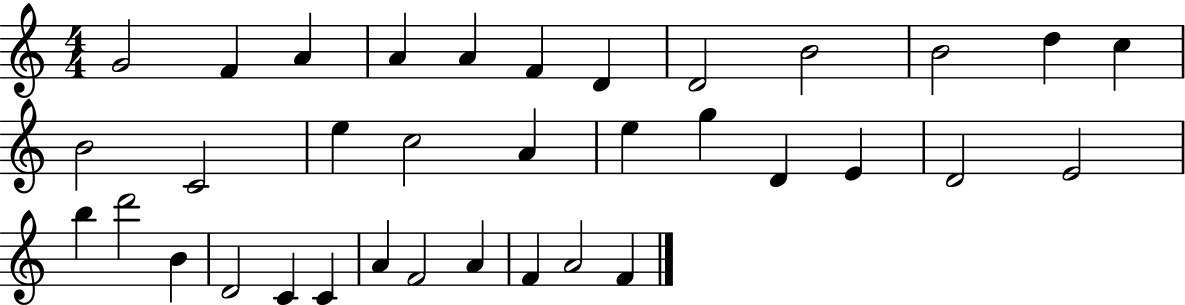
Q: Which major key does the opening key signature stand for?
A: C major